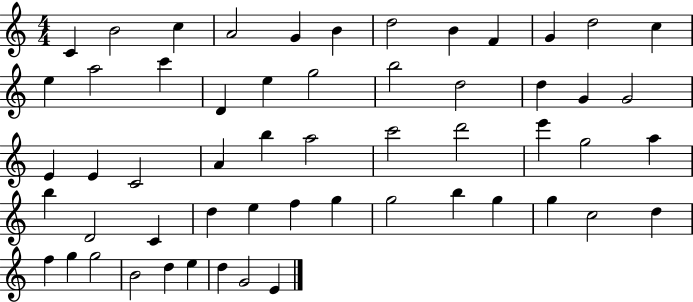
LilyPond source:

{
  \clef treble
  \numericTimeSignature
  \time 4/4
  \key c \major
  c'4 b'2 c''4 | a'2 g'4 b'4 | d''2 b'4 f'4 | g'4 d''2 c''4 | \break e''4 a''2 c'''4 | d'4 e''4 g''2 | b''2 d''2 | d''4 g'4 g'2 | \break e'4 e'4 c'2 | a'4 b''4 a''2 | c'''2 d'''2 | e'''4 g''2 a''4 | \break b''4 d'2 c'4 | d''4 e''4 f''4 g''4 | g''2 b''4 g''4 | g''4 c''2 d''4 | \break f''4 g''4 g''2 | b'2 d''4 e''4 | d''4 g'2 e'4 | \bar "|."
}